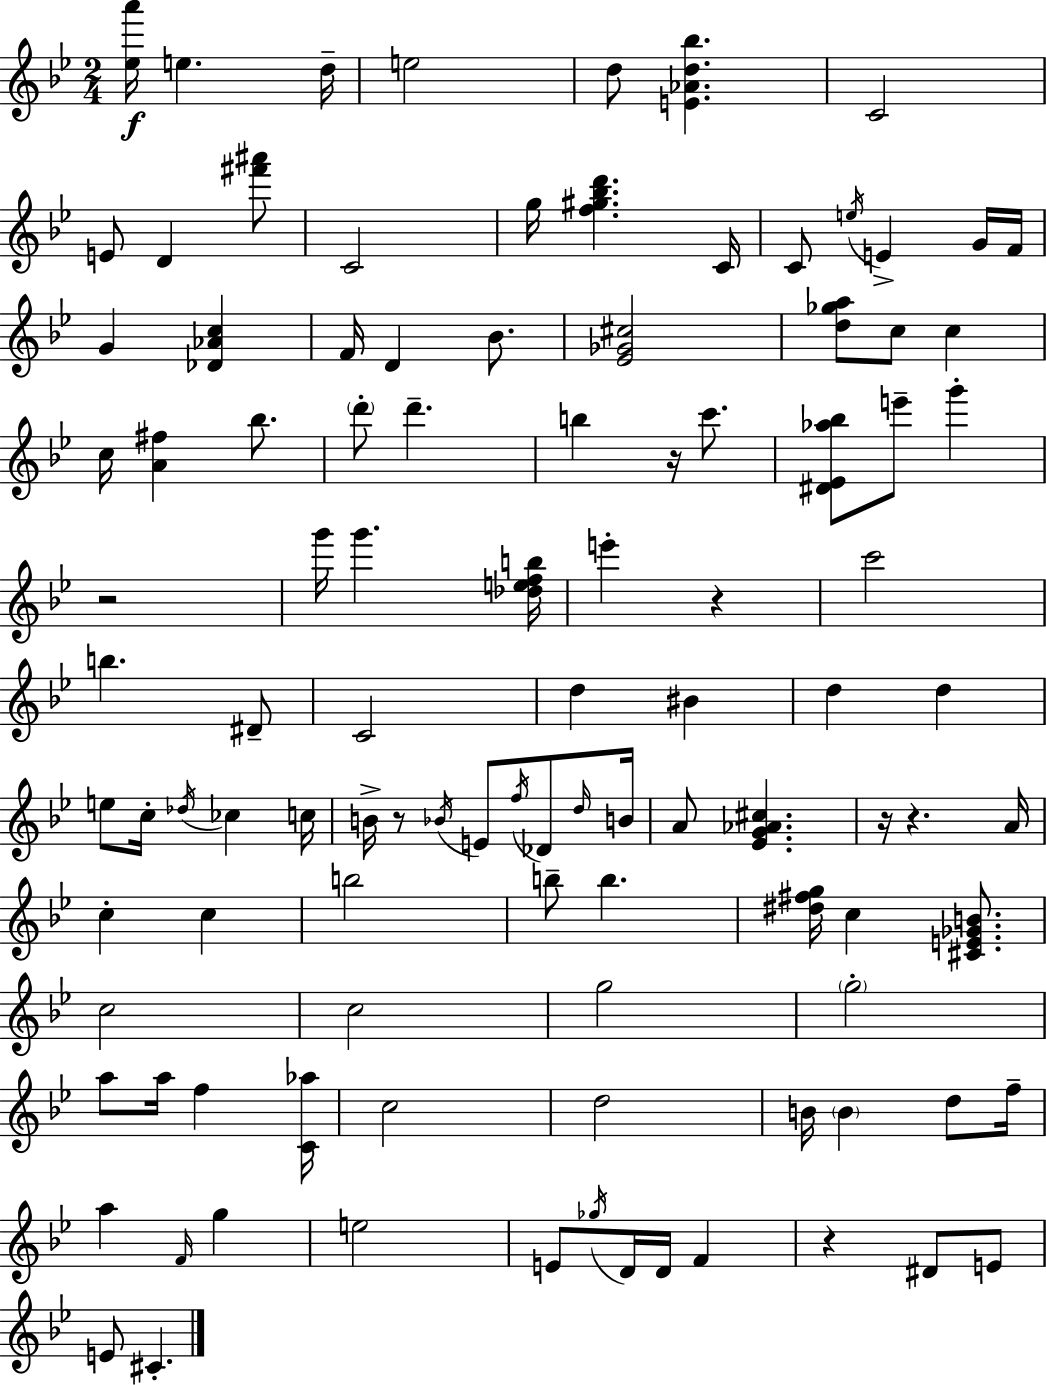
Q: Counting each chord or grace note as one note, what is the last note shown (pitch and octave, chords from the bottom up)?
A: C#4